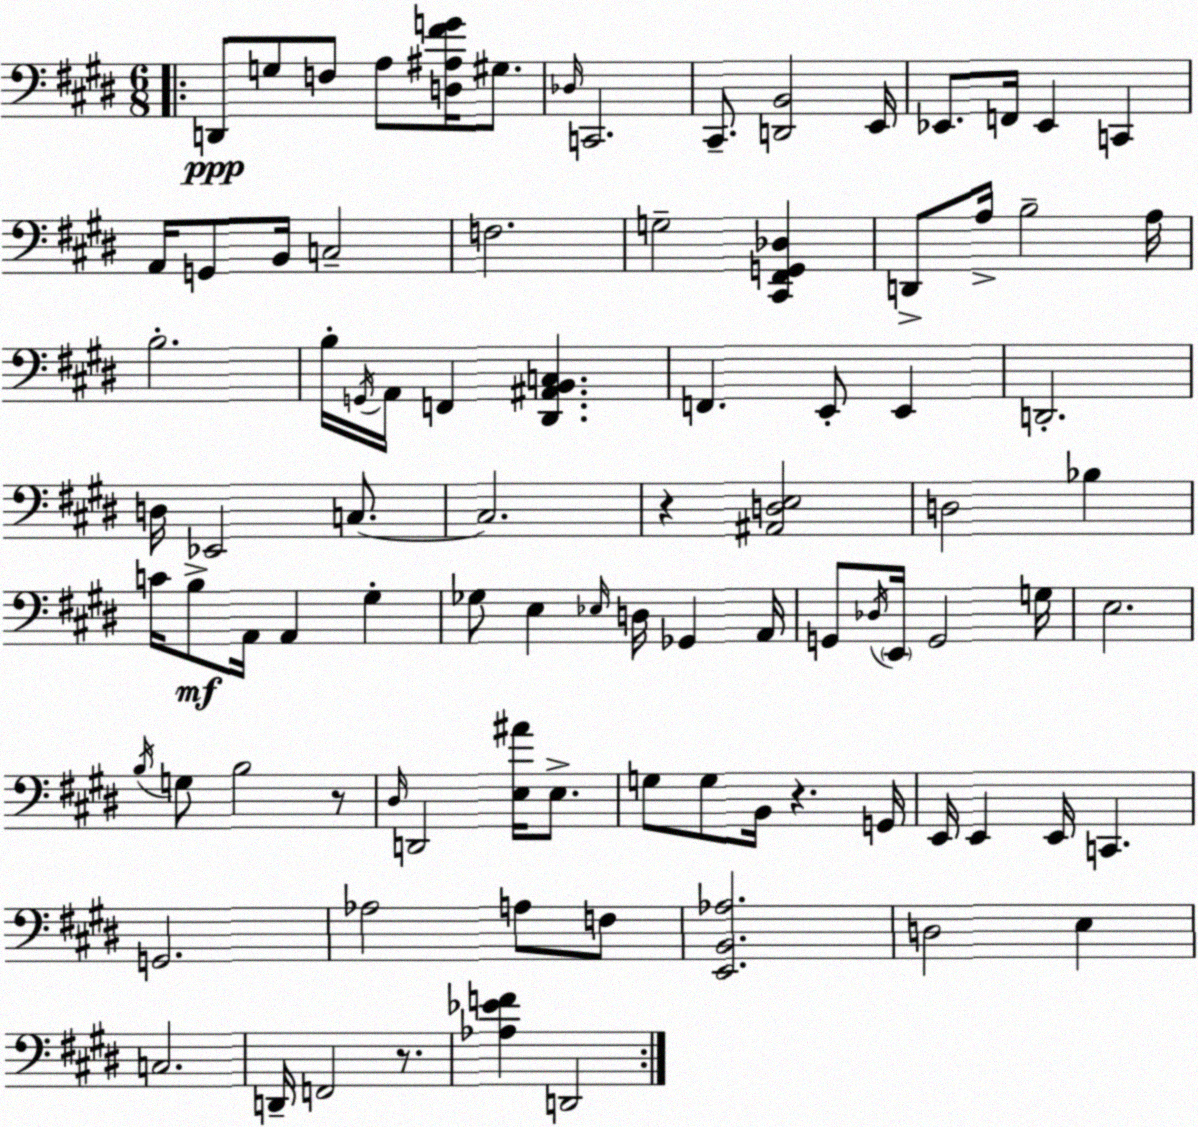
X:1
T:
M:6/8
L:1/8
K:E clef=bass
|: !ppp!=D,, =G, =F, A, [=D,^A,^F=G]/2 ^G,3/2 | {_D,/2} =C,,6 | !tenuto!C,,3/2 [=D,,B,,]4 E,,/2 | _E,,3/2 =F,,/2 _E,,2 =C,,2 |
A,,/2 =G,, B,,/2 !tenuto!=C,4 | =F,6 | !tenuto!=G,4 [C,,F,,=G,,_D,]2 | !accent!=D,, !accent!A,/2 !tenuto!B,4 A,/2 |
.B,6 | .B,/2 {/=G,,/2} A,,/2 =F,,2 [D,,^A,,B,,=C,]3 | =F,,3 .E,, E,,2 | .=D,,6 |
=D,/2 _E,,4 =C,3/2- | =C,6 | z2 [^A,,=D,E,]4 | =D,4 _B,2 |
=C/2 !mf!!accent!B, A,,/2 A,,2 .G,2 | _G, E,2 {_E,/2} =D,/2 _G,,2 A,,/2 | =G,, {/_D,/2} E,,/2 =G,,4 =G,/2 | E,6 |
{/B,/2} =G, B,4 z | {D,/2} =D,,4 [E,^A]/2 !accent!E,3/2 | =G, =G, B,,/2 z3 =G,,/2 | E,,/2 E,,2 E,,/2 =C,,3 |
=G,,6 | _A,4 =A, =F, | [E,,B,,_A,]6 | =D,4 E,2 |
=C,6 | !tenuto!=D,,/2 =F,,4 z3/2 | [_A,_E=F]2 =D,,4 :|